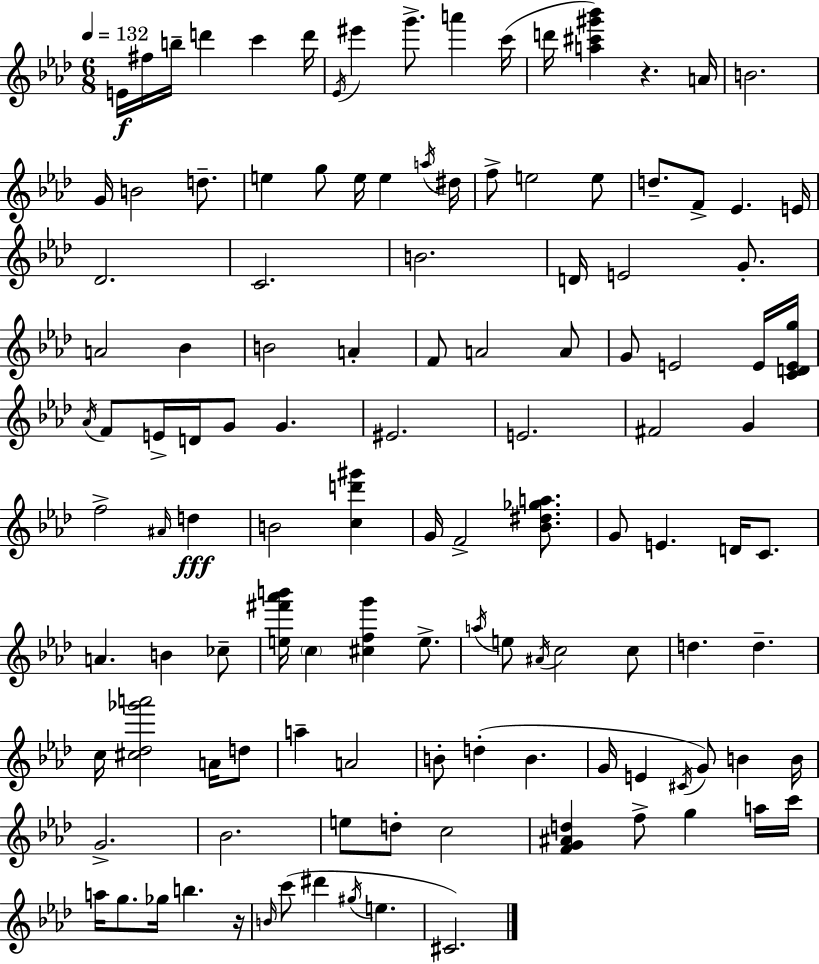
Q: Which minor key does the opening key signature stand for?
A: F minor